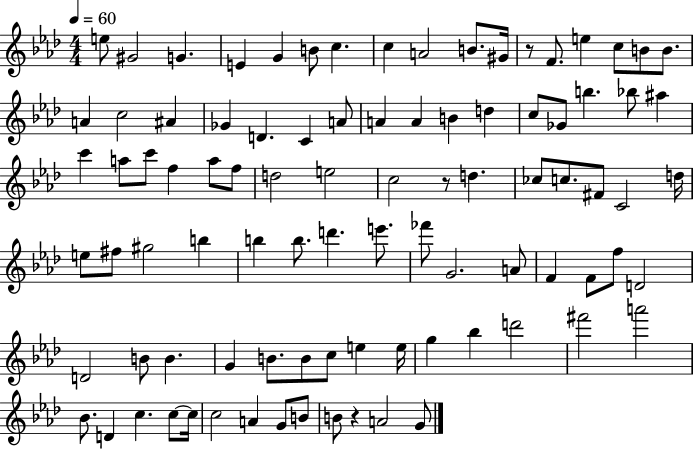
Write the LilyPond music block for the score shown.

{
  \clef treble
  \numericTimeSignature
  \time 4/4
  \key aes \major
  \tempo 4 = 60
  e''8 gis'2 g'4. | e'4 g'4 b'8 c''4. | c''4 a'2 b'8. gis'16 | r8 f'8. e''4 c''8 b'8 b'8. | \break a'4 c''2 ais'4 | ges'4 d'4. c'4 a'8 | a'4 a'4 b'4 d''4 | c''8 ges'8 b''4. bes''8 ais''4 | \break c'''4 a''8 c'''8 f''4 a''8 f''8 | d''2 e''2 | c''2 r8 d''4. | ces''8 c''8. fis'8 c'2 d''16 | \break e''8 fis''8 gis''2 b''4 | b''4 b''8. d'''4. e'''8. | fes'''8 g'2. a'8 | f'4 f'8 f''8 d'2 | \break d'2 b'8 b'4. | g'4 b'8. b'8 c''8 e''4 e''16 | g''4 bes''4 d'''2 | fis'''2 a'''2 | \break bes'8. d'4 c''4. c''8~ c''16 | c''2 a'4 g'8 b'8 | b'8 r4 a'2 g'8 | \bar "|."
}